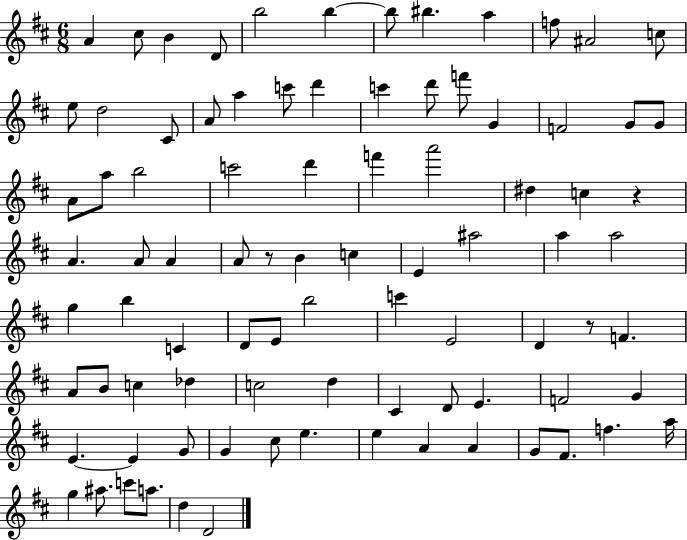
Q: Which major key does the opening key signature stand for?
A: D major